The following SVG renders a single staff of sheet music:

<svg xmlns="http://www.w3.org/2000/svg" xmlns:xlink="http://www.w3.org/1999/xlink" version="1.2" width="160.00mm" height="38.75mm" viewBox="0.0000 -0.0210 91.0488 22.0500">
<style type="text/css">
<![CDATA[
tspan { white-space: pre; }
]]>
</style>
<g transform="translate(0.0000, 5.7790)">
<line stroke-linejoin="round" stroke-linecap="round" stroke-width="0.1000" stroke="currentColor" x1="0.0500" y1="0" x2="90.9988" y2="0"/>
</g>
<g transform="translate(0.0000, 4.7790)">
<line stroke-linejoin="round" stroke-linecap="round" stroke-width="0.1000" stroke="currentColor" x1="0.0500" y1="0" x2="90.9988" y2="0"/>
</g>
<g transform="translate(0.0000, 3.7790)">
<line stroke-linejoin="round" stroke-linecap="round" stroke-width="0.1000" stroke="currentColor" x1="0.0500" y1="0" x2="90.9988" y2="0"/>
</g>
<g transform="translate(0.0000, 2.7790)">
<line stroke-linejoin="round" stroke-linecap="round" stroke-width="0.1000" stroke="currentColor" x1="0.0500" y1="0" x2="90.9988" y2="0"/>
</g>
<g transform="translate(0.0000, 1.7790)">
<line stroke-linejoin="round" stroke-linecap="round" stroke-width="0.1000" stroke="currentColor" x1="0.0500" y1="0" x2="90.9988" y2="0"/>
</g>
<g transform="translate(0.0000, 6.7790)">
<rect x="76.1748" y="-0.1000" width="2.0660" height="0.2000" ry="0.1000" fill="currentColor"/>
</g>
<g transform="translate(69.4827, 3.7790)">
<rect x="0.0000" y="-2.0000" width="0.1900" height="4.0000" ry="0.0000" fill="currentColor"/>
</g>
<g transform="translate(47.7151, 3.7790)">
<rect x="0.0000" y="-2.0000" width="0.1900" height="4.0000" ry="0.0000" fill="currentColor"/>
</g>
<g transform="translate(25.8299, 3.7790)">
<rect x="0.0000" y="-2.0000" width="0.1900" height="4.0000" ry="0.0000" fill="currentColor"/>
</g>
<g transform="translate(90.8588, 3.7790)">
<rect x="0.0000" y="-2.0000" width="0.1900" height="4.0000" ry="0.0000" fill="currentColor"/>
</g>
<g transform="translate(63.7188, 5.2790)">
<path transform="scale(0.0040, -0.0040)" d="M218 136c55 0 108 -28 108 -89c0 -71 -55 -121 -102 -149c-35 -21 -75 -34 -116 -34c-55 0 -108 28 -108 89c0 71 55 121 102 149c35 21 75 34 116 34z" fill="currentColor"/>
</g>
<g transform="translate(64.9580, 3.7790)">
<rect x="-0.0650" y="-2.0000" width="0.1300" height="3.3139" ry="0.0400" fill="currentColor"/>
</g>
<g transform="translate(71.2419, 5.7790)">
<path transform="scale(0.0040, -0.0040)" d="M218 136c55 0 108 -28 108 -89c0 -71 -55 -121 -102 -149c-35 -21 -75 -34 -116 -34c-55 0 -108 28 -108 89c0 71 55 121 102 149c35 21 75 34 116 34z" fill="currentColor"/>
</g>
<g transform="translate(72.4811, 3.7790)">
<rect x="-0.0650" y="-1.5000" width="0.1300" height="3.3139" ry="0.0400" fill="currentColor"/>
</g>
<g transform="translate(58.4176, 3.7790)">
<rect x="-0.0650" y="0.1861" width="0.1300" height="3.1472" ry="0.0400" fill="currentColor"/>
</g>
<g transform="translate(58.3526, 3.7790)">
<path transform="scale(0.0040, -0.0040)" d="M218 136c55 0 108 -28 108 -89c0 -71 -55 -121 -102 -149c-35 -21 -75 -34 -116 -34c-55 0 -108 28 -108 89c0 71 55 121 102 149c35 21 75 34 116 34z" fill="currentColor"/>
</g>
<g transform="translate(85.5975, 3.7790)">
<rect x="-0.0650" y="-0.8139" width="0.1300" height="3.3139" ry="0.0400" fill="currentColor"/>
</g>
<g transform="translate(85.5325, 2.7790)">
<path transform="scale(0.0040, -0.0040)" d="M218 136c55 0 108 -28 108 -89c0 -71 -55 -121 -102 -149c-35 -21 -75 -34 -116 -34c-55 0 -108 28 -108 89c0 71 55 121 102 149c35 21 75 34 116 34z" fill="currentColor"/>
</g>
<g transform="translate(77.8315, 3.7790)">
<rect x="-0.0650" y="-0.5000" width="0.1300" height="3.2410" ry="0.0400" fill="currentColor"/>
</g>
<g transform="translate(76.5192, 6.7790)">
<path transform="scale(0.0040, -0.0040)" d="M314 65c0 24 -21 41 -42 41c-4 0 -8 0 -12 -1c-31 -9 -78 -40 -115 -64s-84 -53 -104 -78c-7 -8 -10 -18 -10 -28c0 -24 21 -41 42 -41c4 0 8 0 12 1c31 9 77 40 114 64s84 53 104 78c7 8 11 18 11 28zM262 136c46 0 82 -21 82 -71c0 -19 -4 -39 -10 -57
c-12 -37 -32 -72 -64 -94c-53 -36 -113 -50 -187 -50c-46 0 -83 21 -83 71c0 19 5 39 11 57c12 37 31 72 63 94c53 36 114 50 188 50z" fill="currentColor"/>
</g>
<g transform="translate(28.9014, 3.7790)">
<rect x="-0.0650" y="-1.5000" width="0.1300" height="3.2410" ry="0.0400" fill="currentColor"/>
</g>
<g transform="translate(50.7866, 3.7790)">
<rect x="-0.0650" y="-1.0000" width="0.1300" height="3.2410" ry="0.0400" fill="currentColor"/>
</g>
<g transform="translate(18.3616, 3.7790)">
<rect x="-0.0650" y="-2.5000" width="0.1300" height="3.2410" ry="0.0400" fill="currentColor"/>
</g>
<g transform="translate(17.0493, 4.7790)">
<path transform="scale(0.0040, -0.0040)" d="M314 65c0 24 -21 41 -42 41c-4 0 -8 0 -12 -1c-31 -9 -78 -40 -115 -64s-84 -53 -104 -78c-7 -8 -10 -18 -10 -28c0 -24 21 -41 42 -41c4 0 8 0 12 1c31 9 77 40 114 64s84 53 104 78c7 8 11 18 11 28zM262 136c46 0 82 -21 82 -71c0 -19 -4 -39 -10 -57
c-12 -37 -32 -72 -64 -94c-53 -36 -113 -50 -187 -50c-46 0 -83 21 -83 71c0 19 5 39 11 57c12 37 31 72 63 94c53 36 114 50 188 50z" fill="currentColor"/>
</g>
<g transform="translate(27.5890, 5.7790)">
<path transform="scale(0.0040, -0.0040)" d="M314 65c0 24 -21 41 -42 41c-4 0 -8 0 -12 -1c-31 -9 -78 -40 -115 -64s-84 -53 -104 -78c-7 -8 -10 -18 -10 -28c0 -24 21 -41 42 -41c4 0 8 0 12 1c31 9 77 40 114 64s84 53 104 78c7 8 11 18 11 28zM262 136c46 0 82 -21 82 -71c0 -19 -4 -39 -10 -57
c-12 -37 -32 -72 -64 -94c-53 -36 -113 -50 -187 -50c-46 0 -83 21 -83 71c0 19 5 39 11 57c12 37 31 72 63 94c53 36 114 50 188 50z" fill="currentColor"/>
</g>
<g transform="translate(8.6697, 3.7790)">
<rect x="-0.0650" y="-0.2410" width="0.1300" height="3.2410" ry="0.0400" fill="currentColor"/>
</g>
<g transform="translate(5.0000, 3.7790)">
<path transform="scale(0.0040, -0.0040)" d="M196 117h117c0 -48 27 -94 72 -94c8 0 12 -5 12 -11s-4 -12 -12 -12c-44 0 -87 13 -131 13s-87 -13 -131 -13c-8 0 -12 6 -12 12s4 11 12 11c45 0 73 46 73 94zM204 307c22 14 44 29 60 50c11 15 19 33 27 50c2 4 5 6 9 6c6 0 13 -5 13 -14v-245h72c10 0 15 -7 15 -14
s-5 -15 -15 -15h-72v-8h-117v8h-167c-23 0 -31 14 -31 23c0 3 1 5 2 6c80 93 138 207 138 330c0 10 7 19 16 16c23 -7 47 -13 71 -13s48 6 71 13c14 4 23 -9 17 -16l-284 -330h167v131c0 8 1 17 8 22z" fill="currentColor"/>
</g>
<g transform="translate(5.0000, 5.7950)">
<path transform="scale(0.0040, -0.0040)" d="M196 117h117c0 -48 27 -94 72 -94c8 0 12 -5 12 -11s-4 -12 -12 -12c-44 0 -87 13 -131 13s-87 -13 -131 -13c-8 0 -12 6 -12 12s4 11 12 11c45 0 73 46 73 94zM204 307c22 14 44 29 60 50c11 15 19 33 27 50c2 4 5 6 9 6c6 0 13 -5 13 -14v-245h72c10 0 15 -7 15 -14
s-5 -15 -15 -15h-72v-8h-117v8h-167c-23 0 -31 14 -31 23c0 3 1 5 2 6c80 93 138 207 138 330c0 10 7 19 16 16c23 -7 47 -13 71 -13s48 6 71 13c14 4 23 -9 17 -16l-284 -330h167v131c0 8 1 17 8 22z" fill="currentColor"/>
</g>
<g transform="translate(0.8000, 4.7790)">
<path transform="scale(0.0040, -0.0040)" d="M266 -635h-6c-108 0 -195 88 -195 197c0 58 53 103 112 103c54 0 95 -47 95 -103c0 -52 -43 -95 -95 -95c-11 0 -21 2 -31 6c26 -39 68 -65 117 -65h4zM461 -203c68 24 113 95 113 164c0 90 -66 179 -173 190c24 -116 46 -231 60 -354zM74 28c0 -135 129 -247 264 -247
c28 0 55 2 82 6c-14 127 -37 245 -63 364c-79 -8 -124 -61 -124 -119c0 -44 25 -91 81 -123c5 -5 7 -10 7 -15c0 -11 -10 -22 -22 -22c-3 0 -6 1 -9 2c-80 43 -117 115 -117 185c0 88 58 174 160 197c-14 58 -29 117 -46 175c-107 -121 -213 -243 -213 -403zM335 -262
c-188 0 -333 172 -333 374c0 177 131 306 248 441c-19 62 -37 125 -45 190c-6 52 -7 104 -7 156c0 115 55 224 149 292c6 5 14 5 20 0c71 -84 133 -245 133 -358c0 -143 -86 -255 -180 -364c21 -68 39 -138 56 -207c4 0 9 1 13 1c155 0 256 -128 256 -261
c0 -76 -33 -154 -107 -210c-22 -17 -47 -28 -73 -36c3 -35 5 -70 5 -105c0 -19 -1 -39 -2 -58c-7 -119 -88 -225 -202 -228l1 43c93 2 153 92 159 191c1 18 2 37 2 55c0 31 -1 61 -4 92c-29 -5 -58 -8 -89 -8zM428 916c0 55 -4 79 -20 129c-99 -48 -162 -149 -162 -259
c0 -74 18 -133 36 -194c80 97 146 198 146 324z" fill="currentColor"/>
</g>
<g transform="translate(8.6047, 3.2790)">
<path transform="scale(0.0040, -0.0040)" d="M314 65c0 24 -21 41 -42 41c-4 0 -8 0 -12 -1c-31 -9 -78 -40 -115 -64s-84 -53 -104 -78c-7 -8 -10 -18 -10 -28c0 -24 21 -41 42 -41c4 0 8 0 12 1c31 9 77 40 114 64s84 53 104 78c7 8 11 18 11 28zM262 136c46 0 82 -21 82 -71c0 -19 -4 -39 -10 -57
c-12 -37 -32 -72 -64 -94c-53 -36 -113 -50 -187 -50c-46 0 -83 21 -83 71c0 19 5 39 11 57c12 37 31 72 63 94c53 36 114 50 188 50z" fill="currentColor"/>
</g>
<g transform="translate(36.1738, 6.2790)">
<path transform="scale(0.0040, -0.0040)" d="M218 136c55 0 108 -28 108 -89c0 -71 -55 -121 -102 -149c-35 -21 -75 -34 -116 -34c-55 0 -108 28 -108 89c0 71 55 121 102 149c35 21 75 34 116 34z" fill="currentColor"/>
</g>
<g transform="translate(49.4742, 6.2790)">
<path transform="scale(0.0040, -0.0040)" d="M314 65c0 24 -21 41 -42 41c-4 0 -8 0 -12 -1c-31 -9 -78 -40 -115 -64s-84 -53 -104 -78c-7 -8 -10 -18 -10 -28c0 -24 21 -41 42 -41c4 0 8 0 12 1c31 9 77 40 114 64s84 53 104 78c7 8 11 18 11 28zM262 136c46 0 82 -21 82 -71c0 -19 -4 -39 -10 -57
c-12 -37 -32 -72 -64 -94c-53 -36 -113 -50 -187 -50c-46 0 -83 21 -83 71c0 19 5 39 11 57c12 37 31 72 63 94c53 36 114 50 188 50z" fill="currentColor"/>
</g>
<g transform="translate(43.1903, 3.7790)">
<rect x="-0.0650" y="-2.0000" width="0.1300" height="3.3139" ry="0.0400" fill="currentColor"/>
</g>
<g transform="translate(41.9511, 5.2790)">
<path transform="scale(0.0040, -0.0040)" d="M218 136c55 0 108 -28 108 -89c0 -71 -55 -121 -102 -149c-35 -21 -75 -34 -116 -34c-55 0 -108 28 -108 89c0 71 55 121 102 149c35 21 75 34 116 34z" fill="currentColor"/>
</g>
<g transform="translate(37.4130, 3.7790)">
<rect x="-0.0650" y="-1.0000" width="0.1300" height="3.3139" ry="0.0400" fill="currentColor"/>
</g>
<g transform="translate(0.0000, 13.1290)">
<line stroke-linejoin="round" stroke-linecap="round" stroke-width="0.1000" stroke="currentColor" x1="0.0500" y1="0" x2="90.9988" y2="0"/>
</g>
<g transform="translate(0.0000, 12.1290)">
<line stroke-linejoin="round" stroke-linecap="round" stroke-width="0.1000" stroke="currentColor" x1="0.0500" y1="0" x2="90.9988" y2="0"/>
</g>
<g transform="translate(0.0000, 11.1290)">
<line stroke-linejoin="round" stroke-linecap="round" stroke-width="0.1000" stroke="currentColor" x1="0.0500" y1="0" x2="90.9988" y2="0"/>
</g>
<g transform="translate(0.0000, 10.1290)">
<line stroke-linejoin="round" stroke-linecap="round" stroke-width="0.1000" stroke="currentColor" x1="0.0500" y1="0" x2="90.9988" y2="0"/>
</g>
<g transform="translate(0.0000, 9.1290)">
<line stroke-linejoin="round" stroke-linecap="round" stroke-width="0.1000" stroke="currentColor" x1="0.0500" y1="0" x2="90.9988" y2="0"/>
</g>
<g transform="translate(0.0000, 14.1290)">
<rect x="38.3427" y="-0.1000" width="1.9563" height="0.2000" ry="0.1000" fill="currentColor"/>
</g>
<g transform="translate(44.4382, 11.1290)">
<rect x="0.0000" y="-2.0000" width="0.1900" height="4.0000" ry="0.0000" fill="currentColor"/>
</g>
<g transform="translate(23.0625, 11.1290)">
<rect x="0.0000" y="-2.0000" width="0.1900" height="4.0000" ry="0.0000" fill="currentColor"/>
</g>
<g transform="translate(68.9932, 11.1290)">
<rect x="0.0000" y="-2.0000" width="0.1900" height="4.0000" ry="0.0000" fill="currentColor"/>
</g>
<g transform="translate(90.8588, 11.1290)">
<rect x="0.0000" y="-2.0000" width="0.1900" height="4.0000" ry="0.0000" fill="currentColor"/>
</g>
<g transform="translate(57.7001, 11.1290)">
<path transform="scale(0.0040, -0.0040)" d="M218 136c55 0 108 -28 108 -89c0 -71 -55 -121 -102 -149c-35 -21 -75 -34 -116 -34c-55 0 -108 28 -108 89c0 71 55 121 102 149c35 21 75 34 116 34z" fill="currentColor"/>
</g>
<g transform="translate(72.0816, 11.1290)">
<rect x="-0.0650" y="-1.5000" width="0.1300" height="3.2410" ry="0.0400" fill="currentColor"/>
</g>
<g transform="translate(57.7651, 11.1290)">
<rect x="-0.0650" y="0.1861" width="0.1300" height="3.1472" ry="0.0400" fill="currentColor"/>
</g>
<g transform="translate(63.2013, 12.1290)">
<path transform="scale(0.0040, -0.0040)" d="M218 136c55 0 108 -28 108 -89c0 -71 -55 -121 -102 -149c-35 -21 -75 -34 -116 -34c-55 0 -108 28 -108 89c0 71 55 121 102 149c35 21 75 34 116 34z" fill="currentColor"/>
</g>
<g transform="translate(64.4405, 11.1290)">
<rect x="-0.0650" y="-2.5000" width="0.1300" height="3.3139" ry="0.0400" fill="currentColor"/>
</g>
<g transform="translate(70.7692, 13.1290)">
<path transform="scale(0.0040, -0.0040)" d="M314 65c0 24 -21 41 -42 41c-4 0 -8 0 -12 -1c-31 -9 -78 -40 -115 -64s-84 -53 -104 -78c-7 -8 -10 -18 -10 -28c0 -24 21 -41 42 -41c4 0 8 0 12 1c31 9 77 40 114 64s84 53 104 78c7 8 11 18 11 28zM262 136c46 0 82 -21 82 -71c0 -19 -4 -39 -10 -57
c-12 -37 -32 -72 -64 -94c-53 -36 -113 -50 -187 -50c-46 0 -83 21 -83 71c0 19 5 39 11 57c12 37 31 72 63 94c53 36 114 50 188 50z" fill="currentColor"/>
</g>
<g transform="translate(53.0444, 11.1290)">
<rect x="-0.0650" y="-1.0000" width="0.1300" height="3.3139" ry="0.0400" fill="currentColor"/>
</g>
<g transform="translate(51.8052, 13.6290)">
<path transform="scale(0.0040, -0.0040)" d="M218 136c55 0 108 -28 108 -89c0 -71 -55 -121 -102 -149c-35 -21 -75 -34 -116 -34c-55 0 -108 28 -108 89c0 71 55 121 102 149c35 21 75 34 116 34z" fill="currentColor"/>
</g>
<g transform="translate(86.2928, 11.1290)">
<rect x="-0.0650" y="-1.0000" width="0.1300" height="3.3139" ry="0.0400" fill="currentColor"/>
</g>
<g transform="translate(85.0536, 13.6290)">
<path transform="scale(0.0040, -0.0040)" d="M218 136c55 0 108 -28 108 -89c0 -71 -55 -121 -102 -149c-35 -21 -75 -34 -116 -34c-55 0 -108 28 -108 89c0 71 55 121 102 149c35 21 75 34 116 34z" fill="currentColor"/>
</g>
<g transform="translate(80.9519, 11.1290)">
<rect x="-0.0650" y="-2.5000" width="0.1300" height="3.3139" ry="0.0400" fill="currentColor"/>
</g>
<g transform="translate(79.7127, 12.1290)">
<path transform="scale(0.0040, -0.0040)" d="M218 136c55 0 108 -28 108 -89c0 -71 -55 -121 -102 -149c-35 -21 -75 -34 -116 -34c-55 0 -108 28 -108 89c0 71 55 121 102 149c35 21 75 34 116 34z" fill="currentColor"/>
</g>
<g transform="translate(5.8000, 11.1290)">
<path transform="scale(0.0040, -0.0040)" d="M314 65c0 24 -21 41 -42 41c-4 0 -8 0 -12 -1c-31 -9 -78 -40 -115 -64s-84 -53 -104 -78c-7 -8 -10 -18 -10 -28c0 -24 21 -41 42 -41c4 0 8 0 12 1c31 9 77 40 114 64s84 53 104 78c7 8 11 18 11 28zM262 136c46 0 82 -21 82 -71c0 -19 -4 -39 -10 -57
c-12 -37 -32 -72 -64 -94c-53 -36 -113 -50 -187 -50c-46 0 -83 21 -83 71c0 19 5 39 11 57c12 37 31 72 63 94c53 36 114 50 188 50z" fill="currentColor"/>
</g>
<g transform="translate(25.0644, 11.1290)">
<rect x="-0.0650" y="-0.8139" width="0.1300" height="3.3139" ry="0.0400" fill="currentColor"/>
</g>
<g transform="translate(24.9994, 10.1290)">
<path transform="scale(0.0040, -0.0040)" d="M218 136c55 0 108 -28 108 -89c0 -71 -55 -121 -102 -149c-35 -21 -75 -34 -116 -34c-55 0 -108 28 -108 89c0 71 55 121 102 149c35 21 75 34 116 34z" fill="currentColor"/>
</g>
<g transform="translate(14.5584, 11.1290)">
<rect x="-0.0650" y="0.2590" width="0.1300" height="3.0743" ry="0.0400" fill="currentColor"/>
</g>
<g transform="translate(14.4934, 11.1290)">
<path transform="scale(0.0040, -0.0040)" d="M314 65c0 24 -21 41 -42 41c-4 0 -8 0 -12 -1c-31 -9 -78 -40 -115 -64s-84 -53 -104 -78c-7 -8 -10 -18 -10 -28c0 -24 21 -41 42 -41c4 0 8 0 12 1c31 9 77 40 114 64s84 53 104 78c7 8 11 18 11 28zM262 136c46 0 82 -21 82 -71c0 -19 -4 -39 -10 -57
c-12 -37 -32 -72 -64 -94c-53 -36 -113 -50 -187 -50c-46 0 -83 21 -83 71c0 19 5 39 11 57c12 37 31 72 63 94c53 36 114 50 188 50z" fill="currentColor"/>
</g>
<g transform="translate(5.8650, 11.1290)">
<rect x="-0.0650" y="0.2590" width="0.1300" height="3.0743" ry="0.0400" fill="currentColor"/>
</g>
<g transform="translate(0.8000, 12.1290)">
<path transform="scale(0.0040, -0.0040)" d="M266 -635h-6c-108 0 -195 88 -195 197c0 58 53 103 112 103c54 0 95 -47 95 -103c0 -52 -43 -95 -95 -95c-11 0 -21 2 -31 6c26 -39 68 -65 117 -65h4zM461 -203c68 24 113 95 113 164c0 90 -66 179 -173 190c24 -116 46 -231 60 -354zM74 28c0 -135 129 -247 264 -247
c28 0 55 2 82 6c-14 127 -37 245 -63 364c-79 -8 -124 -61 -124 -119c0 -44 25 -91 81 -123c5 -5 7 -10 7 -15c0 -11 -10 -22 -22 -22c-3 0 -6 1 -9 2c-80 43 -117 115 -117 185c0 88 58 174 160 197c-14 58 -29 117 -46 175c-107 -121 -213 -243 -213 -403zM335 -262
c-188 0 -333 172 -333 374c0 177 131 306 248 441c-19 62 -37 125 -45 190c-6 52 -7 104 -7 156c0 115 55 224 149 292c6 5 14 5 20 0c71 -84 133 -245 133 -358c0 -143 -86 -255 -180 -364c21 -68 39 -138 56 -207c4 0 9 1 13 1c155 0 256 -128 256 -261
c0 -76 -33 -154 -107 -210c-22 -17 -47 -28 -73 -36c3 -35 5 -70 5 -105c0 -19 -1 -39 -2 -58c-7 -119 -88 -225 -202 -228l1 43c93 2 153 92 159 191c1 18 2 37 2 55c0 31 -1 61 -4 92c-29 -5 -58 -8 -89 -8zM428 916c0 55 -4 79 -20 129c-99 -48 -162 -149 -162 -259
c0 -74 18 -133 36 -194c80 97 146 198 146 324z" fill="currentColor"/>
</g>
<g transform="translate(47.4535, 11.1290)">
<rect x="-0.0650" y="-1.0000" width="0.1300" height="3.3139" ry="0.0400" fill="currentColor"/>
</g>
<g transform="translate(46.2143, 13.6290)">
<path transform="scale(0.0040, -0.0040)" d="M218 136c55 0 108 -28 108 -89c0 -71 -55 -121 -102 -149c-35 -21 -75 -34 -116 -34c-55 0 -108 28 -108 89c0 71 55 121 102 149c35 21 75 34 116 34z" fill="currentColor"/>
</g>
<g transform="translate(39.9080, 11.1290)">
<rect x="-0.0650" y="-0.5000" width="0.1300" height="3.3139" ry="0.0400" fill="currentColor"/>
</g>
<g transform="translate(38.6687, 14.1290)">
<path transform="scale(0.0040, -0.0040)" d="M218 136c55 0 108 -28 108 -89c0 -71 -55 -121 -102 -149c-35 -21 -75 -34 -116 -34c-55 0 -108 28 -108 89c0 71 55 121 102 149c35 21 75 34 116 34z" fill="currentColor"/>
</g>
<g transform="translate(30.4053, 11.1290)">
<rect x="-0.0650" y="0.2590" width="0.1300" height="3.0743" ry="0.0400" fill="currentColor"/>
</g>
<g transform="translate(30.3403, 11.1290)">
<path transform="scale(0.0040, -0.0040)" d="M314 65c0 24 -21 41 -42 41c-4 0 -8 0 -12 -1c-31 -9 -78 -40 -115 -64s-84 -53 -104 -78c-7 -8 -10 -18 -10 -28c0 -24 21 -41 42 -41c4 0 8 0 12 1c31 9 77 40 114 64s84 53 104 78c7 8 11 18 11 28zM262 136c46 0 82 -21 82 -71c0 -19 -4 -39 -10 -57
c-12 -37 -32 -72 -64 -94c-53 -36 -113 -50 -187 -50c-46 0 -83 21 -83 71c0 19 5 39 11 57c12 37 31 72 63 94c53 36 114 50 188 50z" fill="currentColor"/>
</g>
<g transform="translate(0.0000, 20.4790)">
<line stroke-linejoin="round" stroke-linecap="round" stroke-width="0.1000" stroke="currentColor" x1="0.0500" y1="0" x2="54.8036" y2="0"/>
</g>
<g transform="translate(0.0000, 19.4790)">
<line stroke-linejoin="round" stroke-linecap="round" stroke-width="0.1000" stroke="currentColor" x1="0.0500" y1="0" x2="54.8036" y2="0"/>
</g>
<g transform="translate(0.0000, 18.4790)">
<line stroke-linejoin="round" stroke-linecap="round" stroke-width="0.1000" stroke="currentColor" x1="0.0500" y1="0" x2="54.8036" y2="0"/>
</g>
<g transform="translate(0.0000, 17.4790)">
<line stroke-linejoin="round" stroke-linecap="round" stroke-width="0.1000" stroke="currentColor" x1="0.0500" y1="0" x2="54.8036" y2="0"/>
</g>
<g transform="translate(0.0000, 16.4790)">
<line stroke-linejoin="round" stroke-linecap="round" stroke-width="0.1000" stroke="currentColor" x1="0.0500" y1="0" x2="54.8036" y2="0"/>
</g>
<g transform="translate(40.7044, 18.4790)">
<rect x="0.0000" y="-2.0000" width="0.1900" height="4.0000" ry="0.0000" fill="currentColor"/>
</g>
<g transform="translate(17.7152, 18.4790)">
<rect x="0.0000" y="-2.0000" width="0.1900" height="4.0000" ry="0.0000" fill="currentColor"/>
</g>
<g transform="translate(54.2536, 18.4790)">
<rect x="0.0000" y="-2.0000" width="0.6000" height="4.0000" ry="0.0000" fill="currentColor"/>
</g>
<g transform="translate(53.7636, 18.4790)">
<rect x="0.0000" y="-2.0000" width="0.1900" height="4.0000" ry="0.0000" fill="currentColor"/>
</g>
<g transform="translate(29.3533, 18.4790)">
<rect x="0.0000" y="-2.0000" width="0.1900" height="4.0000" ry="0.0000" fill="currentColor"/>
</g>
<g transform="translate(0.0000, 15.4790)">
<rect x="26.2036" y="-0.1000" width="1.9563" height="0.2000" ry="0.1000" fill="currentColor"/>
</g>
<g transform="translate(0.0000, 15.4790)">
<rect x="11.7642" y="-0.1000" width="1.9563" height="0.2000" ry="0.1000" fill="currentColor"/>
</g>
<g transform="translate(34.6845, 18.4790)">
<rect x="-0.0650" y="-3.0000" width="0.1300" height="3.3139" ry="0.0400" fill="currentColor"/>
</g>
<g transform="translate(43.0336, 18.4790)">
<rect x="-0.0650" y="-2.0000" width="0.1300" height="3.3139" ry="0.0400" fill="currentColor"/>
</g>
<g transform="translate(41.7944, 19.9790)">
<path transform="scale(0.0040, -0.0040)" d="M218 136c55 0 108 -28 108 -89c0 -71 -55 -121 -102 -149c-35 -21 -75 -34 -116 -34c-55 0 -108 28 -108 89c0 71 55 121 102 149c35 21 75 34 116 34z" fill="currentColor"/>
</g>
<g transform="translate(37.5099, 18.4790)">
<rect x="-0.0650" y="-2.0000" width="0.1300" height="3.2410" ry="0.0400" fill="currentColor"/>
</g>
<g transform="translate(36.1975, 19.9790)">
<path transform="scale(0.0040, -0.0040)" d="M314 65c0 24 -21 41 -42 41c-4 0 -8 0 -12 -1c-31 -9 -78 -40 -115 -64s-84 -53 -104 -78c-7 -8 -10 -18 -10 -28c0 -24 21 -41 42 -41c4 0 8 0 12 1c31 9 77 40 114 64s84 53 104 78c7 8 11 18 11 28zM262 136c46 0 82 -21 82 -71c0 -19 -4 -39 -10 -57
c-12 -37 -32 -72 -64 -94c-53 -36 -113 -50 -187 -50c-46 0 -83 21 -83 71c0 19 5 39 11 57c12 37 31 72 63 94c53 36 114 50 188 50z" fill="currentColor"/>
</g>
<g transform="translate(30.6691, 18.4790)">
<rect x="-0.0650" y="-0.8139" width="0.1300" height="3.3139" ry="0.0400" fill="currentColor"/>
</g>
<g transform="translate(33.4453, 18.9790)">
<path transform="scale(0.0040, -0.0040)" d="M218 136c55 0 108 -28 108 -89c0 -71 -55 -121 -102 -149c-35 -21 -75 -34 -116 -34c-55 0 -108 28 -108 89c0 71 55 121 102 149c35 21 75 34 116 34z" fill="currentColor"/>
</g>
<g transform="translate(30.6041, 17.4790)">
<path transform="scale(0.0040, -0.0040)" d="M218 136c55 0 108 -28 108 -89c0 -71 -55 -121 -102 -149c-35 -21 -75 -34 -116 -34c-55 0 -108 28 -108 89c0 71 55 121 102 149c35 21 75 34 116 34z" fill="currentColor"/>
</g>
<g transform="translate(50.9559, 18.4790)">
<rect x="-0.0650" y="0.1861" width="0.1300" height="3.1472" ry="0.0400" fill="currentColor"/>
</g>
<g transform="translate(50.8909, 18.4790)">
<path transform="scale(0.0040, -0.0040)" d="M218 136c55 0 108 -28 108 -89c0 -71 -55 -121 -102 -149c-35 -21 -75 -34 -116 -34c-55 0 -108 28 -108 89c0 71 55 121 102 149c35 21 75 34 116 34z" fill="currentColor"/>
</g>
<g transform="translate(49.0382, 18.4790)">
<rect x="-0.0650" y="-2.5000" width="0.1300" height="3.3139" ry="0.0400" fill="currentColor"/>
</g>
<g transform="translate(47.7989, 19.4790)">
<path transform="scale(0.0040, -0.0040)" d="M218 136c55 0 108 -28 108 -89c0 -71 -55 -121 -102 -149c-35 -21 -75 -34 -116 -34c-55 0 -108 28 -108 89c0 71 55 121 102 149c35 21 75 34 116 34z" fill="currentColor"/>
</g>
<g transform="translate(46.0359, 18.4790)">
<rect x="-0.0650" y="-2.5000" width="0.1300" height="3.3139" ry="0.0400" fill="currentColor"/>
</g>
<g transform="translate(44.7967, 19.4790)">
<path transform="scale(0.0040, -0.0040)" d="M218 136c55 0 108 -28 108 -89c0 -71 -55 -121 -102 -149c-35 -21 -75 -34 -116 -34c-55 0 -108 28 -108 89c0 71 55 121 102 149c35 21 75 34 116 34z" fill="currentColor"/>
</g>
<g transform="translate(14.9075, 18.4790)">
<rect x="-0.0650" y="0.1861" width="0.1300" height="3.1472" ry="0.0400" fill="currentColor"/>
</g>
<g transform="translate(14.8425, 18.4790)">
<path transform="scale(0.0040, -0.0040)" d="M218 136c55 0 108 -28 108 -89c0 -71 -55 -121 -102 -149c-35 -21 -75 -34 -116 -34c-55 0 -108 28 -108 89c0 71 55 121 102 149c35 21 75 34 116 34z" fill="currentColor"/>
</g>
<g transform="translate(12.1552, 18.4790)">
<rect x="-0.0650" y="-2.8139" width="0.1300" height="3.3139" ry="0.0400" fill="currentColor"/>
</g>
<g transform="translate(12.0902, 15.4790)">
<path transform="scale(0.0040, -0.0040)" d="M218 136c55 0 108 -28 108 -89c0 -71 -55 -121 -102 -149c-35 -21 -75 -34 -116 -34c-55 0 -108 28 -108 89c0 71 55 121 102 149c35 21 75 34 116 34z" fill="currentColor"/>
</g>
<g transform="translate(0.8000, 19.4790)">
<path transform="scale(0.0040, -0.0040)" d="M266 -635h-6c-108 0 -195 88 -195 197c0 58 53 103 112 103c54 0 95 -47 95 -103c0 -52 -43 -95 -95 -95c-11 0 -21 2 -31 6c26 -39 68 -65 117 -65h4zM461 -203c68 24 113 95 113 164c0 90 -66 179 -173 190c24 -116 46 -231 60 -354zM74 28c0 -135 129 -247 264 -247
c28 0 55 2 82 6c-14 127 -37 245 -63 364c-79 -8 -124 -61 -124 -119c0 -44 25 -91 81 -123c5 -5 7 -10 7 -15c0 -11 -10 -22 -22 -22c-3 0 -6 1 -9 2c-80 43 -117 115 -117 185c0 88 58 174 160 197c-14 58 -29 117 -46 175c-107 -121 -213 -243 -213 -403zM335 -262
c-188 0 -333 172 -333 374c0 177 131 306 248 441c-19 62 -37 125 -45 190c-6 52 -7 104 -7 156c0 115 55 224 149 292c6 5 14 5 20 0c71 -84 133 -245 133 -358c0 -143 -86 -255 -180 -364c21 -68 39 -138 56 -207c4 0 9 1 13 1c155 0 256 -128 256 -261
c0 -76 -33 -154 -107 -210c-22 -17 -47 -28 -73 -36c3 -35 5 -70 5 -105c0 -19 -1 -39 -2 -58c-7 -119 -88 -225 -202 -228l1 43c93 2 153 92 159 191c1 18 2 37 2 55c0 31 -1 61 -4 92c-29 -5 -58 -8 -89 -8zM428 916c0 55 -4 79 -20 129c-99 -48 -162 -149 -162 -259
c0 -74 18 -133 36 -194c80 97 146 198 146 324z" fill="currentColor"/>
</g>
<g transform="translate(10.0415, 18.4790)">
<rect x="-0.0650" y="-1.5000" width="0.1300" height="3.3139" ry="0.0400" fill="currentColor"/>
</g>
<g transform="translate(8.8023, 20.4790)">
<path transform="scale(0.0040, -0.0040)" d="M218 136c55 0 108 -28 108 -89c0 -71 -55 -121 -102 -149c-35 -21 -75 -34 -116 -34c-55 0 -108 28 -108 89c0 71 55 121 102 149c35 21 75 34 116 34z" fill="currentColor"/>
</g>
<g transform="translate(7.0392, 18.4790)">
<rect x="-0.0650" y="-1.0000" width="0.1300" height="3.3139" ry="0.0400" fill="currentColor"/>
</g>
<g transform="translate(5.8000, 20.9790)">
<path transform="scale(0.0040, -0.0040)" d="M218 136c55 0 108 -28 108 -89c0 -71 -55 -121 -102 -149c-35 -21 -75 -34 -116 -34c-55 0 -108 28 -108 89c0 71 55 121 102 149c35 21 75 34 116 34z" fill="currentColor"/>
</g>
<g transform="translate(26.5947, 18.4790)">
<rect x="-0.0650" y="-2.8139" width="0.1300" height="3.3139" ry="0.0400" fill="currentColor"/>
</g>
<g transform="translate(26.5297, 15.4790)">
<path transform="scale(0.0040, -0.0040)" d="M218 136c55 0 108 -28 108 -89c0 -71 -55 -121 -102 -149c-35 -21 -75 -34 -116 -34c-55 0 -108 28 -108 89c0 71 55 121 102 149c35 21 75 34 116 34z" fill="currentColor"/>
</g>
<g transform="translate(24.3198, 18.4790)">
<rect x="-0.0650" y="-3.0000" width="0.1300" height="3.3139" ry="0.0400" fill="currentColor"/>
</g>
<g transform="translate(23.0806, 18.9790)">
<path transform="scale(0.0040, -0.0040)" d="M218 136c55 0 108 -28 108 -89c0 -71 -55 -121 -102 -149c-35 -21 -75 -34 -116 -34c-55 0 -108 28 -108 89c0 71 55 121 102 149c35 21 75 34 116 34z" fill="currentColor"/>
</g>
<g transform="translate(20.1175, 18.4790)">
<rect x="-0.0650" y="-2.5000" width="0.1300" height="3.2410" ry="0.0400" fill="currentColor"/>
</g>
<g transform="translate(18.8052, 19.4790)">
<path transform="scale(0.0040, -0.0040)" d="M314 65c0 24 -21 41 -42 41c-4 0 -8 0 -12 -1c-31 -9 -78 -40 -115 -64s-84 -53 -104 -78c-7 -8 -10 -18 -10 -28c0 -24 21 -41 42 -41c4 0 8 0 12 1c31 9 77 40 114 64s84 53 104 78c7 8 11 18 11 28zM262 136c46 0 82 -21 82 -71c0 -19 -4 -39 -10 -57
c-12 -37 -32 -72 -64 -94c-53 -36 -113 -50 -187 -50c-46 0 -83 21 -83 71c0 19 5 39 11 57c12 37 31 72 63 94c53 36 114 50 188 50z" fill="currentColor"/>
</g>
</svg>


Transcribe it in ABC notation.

X:1
T:
M:4/4
L:1/8
K:C
c4 G4 | E4 D2 F2 | D4 B2 F2 | E2 C4 d2 |
B4 B4 | d2 B4 C2 | D2 D2 B2 G2 | E4 G2 D2 |
D2 E2 a2 B2 | G4 A2 a2 | d2 A2 F4 | F2 G2 G2 B2 |]